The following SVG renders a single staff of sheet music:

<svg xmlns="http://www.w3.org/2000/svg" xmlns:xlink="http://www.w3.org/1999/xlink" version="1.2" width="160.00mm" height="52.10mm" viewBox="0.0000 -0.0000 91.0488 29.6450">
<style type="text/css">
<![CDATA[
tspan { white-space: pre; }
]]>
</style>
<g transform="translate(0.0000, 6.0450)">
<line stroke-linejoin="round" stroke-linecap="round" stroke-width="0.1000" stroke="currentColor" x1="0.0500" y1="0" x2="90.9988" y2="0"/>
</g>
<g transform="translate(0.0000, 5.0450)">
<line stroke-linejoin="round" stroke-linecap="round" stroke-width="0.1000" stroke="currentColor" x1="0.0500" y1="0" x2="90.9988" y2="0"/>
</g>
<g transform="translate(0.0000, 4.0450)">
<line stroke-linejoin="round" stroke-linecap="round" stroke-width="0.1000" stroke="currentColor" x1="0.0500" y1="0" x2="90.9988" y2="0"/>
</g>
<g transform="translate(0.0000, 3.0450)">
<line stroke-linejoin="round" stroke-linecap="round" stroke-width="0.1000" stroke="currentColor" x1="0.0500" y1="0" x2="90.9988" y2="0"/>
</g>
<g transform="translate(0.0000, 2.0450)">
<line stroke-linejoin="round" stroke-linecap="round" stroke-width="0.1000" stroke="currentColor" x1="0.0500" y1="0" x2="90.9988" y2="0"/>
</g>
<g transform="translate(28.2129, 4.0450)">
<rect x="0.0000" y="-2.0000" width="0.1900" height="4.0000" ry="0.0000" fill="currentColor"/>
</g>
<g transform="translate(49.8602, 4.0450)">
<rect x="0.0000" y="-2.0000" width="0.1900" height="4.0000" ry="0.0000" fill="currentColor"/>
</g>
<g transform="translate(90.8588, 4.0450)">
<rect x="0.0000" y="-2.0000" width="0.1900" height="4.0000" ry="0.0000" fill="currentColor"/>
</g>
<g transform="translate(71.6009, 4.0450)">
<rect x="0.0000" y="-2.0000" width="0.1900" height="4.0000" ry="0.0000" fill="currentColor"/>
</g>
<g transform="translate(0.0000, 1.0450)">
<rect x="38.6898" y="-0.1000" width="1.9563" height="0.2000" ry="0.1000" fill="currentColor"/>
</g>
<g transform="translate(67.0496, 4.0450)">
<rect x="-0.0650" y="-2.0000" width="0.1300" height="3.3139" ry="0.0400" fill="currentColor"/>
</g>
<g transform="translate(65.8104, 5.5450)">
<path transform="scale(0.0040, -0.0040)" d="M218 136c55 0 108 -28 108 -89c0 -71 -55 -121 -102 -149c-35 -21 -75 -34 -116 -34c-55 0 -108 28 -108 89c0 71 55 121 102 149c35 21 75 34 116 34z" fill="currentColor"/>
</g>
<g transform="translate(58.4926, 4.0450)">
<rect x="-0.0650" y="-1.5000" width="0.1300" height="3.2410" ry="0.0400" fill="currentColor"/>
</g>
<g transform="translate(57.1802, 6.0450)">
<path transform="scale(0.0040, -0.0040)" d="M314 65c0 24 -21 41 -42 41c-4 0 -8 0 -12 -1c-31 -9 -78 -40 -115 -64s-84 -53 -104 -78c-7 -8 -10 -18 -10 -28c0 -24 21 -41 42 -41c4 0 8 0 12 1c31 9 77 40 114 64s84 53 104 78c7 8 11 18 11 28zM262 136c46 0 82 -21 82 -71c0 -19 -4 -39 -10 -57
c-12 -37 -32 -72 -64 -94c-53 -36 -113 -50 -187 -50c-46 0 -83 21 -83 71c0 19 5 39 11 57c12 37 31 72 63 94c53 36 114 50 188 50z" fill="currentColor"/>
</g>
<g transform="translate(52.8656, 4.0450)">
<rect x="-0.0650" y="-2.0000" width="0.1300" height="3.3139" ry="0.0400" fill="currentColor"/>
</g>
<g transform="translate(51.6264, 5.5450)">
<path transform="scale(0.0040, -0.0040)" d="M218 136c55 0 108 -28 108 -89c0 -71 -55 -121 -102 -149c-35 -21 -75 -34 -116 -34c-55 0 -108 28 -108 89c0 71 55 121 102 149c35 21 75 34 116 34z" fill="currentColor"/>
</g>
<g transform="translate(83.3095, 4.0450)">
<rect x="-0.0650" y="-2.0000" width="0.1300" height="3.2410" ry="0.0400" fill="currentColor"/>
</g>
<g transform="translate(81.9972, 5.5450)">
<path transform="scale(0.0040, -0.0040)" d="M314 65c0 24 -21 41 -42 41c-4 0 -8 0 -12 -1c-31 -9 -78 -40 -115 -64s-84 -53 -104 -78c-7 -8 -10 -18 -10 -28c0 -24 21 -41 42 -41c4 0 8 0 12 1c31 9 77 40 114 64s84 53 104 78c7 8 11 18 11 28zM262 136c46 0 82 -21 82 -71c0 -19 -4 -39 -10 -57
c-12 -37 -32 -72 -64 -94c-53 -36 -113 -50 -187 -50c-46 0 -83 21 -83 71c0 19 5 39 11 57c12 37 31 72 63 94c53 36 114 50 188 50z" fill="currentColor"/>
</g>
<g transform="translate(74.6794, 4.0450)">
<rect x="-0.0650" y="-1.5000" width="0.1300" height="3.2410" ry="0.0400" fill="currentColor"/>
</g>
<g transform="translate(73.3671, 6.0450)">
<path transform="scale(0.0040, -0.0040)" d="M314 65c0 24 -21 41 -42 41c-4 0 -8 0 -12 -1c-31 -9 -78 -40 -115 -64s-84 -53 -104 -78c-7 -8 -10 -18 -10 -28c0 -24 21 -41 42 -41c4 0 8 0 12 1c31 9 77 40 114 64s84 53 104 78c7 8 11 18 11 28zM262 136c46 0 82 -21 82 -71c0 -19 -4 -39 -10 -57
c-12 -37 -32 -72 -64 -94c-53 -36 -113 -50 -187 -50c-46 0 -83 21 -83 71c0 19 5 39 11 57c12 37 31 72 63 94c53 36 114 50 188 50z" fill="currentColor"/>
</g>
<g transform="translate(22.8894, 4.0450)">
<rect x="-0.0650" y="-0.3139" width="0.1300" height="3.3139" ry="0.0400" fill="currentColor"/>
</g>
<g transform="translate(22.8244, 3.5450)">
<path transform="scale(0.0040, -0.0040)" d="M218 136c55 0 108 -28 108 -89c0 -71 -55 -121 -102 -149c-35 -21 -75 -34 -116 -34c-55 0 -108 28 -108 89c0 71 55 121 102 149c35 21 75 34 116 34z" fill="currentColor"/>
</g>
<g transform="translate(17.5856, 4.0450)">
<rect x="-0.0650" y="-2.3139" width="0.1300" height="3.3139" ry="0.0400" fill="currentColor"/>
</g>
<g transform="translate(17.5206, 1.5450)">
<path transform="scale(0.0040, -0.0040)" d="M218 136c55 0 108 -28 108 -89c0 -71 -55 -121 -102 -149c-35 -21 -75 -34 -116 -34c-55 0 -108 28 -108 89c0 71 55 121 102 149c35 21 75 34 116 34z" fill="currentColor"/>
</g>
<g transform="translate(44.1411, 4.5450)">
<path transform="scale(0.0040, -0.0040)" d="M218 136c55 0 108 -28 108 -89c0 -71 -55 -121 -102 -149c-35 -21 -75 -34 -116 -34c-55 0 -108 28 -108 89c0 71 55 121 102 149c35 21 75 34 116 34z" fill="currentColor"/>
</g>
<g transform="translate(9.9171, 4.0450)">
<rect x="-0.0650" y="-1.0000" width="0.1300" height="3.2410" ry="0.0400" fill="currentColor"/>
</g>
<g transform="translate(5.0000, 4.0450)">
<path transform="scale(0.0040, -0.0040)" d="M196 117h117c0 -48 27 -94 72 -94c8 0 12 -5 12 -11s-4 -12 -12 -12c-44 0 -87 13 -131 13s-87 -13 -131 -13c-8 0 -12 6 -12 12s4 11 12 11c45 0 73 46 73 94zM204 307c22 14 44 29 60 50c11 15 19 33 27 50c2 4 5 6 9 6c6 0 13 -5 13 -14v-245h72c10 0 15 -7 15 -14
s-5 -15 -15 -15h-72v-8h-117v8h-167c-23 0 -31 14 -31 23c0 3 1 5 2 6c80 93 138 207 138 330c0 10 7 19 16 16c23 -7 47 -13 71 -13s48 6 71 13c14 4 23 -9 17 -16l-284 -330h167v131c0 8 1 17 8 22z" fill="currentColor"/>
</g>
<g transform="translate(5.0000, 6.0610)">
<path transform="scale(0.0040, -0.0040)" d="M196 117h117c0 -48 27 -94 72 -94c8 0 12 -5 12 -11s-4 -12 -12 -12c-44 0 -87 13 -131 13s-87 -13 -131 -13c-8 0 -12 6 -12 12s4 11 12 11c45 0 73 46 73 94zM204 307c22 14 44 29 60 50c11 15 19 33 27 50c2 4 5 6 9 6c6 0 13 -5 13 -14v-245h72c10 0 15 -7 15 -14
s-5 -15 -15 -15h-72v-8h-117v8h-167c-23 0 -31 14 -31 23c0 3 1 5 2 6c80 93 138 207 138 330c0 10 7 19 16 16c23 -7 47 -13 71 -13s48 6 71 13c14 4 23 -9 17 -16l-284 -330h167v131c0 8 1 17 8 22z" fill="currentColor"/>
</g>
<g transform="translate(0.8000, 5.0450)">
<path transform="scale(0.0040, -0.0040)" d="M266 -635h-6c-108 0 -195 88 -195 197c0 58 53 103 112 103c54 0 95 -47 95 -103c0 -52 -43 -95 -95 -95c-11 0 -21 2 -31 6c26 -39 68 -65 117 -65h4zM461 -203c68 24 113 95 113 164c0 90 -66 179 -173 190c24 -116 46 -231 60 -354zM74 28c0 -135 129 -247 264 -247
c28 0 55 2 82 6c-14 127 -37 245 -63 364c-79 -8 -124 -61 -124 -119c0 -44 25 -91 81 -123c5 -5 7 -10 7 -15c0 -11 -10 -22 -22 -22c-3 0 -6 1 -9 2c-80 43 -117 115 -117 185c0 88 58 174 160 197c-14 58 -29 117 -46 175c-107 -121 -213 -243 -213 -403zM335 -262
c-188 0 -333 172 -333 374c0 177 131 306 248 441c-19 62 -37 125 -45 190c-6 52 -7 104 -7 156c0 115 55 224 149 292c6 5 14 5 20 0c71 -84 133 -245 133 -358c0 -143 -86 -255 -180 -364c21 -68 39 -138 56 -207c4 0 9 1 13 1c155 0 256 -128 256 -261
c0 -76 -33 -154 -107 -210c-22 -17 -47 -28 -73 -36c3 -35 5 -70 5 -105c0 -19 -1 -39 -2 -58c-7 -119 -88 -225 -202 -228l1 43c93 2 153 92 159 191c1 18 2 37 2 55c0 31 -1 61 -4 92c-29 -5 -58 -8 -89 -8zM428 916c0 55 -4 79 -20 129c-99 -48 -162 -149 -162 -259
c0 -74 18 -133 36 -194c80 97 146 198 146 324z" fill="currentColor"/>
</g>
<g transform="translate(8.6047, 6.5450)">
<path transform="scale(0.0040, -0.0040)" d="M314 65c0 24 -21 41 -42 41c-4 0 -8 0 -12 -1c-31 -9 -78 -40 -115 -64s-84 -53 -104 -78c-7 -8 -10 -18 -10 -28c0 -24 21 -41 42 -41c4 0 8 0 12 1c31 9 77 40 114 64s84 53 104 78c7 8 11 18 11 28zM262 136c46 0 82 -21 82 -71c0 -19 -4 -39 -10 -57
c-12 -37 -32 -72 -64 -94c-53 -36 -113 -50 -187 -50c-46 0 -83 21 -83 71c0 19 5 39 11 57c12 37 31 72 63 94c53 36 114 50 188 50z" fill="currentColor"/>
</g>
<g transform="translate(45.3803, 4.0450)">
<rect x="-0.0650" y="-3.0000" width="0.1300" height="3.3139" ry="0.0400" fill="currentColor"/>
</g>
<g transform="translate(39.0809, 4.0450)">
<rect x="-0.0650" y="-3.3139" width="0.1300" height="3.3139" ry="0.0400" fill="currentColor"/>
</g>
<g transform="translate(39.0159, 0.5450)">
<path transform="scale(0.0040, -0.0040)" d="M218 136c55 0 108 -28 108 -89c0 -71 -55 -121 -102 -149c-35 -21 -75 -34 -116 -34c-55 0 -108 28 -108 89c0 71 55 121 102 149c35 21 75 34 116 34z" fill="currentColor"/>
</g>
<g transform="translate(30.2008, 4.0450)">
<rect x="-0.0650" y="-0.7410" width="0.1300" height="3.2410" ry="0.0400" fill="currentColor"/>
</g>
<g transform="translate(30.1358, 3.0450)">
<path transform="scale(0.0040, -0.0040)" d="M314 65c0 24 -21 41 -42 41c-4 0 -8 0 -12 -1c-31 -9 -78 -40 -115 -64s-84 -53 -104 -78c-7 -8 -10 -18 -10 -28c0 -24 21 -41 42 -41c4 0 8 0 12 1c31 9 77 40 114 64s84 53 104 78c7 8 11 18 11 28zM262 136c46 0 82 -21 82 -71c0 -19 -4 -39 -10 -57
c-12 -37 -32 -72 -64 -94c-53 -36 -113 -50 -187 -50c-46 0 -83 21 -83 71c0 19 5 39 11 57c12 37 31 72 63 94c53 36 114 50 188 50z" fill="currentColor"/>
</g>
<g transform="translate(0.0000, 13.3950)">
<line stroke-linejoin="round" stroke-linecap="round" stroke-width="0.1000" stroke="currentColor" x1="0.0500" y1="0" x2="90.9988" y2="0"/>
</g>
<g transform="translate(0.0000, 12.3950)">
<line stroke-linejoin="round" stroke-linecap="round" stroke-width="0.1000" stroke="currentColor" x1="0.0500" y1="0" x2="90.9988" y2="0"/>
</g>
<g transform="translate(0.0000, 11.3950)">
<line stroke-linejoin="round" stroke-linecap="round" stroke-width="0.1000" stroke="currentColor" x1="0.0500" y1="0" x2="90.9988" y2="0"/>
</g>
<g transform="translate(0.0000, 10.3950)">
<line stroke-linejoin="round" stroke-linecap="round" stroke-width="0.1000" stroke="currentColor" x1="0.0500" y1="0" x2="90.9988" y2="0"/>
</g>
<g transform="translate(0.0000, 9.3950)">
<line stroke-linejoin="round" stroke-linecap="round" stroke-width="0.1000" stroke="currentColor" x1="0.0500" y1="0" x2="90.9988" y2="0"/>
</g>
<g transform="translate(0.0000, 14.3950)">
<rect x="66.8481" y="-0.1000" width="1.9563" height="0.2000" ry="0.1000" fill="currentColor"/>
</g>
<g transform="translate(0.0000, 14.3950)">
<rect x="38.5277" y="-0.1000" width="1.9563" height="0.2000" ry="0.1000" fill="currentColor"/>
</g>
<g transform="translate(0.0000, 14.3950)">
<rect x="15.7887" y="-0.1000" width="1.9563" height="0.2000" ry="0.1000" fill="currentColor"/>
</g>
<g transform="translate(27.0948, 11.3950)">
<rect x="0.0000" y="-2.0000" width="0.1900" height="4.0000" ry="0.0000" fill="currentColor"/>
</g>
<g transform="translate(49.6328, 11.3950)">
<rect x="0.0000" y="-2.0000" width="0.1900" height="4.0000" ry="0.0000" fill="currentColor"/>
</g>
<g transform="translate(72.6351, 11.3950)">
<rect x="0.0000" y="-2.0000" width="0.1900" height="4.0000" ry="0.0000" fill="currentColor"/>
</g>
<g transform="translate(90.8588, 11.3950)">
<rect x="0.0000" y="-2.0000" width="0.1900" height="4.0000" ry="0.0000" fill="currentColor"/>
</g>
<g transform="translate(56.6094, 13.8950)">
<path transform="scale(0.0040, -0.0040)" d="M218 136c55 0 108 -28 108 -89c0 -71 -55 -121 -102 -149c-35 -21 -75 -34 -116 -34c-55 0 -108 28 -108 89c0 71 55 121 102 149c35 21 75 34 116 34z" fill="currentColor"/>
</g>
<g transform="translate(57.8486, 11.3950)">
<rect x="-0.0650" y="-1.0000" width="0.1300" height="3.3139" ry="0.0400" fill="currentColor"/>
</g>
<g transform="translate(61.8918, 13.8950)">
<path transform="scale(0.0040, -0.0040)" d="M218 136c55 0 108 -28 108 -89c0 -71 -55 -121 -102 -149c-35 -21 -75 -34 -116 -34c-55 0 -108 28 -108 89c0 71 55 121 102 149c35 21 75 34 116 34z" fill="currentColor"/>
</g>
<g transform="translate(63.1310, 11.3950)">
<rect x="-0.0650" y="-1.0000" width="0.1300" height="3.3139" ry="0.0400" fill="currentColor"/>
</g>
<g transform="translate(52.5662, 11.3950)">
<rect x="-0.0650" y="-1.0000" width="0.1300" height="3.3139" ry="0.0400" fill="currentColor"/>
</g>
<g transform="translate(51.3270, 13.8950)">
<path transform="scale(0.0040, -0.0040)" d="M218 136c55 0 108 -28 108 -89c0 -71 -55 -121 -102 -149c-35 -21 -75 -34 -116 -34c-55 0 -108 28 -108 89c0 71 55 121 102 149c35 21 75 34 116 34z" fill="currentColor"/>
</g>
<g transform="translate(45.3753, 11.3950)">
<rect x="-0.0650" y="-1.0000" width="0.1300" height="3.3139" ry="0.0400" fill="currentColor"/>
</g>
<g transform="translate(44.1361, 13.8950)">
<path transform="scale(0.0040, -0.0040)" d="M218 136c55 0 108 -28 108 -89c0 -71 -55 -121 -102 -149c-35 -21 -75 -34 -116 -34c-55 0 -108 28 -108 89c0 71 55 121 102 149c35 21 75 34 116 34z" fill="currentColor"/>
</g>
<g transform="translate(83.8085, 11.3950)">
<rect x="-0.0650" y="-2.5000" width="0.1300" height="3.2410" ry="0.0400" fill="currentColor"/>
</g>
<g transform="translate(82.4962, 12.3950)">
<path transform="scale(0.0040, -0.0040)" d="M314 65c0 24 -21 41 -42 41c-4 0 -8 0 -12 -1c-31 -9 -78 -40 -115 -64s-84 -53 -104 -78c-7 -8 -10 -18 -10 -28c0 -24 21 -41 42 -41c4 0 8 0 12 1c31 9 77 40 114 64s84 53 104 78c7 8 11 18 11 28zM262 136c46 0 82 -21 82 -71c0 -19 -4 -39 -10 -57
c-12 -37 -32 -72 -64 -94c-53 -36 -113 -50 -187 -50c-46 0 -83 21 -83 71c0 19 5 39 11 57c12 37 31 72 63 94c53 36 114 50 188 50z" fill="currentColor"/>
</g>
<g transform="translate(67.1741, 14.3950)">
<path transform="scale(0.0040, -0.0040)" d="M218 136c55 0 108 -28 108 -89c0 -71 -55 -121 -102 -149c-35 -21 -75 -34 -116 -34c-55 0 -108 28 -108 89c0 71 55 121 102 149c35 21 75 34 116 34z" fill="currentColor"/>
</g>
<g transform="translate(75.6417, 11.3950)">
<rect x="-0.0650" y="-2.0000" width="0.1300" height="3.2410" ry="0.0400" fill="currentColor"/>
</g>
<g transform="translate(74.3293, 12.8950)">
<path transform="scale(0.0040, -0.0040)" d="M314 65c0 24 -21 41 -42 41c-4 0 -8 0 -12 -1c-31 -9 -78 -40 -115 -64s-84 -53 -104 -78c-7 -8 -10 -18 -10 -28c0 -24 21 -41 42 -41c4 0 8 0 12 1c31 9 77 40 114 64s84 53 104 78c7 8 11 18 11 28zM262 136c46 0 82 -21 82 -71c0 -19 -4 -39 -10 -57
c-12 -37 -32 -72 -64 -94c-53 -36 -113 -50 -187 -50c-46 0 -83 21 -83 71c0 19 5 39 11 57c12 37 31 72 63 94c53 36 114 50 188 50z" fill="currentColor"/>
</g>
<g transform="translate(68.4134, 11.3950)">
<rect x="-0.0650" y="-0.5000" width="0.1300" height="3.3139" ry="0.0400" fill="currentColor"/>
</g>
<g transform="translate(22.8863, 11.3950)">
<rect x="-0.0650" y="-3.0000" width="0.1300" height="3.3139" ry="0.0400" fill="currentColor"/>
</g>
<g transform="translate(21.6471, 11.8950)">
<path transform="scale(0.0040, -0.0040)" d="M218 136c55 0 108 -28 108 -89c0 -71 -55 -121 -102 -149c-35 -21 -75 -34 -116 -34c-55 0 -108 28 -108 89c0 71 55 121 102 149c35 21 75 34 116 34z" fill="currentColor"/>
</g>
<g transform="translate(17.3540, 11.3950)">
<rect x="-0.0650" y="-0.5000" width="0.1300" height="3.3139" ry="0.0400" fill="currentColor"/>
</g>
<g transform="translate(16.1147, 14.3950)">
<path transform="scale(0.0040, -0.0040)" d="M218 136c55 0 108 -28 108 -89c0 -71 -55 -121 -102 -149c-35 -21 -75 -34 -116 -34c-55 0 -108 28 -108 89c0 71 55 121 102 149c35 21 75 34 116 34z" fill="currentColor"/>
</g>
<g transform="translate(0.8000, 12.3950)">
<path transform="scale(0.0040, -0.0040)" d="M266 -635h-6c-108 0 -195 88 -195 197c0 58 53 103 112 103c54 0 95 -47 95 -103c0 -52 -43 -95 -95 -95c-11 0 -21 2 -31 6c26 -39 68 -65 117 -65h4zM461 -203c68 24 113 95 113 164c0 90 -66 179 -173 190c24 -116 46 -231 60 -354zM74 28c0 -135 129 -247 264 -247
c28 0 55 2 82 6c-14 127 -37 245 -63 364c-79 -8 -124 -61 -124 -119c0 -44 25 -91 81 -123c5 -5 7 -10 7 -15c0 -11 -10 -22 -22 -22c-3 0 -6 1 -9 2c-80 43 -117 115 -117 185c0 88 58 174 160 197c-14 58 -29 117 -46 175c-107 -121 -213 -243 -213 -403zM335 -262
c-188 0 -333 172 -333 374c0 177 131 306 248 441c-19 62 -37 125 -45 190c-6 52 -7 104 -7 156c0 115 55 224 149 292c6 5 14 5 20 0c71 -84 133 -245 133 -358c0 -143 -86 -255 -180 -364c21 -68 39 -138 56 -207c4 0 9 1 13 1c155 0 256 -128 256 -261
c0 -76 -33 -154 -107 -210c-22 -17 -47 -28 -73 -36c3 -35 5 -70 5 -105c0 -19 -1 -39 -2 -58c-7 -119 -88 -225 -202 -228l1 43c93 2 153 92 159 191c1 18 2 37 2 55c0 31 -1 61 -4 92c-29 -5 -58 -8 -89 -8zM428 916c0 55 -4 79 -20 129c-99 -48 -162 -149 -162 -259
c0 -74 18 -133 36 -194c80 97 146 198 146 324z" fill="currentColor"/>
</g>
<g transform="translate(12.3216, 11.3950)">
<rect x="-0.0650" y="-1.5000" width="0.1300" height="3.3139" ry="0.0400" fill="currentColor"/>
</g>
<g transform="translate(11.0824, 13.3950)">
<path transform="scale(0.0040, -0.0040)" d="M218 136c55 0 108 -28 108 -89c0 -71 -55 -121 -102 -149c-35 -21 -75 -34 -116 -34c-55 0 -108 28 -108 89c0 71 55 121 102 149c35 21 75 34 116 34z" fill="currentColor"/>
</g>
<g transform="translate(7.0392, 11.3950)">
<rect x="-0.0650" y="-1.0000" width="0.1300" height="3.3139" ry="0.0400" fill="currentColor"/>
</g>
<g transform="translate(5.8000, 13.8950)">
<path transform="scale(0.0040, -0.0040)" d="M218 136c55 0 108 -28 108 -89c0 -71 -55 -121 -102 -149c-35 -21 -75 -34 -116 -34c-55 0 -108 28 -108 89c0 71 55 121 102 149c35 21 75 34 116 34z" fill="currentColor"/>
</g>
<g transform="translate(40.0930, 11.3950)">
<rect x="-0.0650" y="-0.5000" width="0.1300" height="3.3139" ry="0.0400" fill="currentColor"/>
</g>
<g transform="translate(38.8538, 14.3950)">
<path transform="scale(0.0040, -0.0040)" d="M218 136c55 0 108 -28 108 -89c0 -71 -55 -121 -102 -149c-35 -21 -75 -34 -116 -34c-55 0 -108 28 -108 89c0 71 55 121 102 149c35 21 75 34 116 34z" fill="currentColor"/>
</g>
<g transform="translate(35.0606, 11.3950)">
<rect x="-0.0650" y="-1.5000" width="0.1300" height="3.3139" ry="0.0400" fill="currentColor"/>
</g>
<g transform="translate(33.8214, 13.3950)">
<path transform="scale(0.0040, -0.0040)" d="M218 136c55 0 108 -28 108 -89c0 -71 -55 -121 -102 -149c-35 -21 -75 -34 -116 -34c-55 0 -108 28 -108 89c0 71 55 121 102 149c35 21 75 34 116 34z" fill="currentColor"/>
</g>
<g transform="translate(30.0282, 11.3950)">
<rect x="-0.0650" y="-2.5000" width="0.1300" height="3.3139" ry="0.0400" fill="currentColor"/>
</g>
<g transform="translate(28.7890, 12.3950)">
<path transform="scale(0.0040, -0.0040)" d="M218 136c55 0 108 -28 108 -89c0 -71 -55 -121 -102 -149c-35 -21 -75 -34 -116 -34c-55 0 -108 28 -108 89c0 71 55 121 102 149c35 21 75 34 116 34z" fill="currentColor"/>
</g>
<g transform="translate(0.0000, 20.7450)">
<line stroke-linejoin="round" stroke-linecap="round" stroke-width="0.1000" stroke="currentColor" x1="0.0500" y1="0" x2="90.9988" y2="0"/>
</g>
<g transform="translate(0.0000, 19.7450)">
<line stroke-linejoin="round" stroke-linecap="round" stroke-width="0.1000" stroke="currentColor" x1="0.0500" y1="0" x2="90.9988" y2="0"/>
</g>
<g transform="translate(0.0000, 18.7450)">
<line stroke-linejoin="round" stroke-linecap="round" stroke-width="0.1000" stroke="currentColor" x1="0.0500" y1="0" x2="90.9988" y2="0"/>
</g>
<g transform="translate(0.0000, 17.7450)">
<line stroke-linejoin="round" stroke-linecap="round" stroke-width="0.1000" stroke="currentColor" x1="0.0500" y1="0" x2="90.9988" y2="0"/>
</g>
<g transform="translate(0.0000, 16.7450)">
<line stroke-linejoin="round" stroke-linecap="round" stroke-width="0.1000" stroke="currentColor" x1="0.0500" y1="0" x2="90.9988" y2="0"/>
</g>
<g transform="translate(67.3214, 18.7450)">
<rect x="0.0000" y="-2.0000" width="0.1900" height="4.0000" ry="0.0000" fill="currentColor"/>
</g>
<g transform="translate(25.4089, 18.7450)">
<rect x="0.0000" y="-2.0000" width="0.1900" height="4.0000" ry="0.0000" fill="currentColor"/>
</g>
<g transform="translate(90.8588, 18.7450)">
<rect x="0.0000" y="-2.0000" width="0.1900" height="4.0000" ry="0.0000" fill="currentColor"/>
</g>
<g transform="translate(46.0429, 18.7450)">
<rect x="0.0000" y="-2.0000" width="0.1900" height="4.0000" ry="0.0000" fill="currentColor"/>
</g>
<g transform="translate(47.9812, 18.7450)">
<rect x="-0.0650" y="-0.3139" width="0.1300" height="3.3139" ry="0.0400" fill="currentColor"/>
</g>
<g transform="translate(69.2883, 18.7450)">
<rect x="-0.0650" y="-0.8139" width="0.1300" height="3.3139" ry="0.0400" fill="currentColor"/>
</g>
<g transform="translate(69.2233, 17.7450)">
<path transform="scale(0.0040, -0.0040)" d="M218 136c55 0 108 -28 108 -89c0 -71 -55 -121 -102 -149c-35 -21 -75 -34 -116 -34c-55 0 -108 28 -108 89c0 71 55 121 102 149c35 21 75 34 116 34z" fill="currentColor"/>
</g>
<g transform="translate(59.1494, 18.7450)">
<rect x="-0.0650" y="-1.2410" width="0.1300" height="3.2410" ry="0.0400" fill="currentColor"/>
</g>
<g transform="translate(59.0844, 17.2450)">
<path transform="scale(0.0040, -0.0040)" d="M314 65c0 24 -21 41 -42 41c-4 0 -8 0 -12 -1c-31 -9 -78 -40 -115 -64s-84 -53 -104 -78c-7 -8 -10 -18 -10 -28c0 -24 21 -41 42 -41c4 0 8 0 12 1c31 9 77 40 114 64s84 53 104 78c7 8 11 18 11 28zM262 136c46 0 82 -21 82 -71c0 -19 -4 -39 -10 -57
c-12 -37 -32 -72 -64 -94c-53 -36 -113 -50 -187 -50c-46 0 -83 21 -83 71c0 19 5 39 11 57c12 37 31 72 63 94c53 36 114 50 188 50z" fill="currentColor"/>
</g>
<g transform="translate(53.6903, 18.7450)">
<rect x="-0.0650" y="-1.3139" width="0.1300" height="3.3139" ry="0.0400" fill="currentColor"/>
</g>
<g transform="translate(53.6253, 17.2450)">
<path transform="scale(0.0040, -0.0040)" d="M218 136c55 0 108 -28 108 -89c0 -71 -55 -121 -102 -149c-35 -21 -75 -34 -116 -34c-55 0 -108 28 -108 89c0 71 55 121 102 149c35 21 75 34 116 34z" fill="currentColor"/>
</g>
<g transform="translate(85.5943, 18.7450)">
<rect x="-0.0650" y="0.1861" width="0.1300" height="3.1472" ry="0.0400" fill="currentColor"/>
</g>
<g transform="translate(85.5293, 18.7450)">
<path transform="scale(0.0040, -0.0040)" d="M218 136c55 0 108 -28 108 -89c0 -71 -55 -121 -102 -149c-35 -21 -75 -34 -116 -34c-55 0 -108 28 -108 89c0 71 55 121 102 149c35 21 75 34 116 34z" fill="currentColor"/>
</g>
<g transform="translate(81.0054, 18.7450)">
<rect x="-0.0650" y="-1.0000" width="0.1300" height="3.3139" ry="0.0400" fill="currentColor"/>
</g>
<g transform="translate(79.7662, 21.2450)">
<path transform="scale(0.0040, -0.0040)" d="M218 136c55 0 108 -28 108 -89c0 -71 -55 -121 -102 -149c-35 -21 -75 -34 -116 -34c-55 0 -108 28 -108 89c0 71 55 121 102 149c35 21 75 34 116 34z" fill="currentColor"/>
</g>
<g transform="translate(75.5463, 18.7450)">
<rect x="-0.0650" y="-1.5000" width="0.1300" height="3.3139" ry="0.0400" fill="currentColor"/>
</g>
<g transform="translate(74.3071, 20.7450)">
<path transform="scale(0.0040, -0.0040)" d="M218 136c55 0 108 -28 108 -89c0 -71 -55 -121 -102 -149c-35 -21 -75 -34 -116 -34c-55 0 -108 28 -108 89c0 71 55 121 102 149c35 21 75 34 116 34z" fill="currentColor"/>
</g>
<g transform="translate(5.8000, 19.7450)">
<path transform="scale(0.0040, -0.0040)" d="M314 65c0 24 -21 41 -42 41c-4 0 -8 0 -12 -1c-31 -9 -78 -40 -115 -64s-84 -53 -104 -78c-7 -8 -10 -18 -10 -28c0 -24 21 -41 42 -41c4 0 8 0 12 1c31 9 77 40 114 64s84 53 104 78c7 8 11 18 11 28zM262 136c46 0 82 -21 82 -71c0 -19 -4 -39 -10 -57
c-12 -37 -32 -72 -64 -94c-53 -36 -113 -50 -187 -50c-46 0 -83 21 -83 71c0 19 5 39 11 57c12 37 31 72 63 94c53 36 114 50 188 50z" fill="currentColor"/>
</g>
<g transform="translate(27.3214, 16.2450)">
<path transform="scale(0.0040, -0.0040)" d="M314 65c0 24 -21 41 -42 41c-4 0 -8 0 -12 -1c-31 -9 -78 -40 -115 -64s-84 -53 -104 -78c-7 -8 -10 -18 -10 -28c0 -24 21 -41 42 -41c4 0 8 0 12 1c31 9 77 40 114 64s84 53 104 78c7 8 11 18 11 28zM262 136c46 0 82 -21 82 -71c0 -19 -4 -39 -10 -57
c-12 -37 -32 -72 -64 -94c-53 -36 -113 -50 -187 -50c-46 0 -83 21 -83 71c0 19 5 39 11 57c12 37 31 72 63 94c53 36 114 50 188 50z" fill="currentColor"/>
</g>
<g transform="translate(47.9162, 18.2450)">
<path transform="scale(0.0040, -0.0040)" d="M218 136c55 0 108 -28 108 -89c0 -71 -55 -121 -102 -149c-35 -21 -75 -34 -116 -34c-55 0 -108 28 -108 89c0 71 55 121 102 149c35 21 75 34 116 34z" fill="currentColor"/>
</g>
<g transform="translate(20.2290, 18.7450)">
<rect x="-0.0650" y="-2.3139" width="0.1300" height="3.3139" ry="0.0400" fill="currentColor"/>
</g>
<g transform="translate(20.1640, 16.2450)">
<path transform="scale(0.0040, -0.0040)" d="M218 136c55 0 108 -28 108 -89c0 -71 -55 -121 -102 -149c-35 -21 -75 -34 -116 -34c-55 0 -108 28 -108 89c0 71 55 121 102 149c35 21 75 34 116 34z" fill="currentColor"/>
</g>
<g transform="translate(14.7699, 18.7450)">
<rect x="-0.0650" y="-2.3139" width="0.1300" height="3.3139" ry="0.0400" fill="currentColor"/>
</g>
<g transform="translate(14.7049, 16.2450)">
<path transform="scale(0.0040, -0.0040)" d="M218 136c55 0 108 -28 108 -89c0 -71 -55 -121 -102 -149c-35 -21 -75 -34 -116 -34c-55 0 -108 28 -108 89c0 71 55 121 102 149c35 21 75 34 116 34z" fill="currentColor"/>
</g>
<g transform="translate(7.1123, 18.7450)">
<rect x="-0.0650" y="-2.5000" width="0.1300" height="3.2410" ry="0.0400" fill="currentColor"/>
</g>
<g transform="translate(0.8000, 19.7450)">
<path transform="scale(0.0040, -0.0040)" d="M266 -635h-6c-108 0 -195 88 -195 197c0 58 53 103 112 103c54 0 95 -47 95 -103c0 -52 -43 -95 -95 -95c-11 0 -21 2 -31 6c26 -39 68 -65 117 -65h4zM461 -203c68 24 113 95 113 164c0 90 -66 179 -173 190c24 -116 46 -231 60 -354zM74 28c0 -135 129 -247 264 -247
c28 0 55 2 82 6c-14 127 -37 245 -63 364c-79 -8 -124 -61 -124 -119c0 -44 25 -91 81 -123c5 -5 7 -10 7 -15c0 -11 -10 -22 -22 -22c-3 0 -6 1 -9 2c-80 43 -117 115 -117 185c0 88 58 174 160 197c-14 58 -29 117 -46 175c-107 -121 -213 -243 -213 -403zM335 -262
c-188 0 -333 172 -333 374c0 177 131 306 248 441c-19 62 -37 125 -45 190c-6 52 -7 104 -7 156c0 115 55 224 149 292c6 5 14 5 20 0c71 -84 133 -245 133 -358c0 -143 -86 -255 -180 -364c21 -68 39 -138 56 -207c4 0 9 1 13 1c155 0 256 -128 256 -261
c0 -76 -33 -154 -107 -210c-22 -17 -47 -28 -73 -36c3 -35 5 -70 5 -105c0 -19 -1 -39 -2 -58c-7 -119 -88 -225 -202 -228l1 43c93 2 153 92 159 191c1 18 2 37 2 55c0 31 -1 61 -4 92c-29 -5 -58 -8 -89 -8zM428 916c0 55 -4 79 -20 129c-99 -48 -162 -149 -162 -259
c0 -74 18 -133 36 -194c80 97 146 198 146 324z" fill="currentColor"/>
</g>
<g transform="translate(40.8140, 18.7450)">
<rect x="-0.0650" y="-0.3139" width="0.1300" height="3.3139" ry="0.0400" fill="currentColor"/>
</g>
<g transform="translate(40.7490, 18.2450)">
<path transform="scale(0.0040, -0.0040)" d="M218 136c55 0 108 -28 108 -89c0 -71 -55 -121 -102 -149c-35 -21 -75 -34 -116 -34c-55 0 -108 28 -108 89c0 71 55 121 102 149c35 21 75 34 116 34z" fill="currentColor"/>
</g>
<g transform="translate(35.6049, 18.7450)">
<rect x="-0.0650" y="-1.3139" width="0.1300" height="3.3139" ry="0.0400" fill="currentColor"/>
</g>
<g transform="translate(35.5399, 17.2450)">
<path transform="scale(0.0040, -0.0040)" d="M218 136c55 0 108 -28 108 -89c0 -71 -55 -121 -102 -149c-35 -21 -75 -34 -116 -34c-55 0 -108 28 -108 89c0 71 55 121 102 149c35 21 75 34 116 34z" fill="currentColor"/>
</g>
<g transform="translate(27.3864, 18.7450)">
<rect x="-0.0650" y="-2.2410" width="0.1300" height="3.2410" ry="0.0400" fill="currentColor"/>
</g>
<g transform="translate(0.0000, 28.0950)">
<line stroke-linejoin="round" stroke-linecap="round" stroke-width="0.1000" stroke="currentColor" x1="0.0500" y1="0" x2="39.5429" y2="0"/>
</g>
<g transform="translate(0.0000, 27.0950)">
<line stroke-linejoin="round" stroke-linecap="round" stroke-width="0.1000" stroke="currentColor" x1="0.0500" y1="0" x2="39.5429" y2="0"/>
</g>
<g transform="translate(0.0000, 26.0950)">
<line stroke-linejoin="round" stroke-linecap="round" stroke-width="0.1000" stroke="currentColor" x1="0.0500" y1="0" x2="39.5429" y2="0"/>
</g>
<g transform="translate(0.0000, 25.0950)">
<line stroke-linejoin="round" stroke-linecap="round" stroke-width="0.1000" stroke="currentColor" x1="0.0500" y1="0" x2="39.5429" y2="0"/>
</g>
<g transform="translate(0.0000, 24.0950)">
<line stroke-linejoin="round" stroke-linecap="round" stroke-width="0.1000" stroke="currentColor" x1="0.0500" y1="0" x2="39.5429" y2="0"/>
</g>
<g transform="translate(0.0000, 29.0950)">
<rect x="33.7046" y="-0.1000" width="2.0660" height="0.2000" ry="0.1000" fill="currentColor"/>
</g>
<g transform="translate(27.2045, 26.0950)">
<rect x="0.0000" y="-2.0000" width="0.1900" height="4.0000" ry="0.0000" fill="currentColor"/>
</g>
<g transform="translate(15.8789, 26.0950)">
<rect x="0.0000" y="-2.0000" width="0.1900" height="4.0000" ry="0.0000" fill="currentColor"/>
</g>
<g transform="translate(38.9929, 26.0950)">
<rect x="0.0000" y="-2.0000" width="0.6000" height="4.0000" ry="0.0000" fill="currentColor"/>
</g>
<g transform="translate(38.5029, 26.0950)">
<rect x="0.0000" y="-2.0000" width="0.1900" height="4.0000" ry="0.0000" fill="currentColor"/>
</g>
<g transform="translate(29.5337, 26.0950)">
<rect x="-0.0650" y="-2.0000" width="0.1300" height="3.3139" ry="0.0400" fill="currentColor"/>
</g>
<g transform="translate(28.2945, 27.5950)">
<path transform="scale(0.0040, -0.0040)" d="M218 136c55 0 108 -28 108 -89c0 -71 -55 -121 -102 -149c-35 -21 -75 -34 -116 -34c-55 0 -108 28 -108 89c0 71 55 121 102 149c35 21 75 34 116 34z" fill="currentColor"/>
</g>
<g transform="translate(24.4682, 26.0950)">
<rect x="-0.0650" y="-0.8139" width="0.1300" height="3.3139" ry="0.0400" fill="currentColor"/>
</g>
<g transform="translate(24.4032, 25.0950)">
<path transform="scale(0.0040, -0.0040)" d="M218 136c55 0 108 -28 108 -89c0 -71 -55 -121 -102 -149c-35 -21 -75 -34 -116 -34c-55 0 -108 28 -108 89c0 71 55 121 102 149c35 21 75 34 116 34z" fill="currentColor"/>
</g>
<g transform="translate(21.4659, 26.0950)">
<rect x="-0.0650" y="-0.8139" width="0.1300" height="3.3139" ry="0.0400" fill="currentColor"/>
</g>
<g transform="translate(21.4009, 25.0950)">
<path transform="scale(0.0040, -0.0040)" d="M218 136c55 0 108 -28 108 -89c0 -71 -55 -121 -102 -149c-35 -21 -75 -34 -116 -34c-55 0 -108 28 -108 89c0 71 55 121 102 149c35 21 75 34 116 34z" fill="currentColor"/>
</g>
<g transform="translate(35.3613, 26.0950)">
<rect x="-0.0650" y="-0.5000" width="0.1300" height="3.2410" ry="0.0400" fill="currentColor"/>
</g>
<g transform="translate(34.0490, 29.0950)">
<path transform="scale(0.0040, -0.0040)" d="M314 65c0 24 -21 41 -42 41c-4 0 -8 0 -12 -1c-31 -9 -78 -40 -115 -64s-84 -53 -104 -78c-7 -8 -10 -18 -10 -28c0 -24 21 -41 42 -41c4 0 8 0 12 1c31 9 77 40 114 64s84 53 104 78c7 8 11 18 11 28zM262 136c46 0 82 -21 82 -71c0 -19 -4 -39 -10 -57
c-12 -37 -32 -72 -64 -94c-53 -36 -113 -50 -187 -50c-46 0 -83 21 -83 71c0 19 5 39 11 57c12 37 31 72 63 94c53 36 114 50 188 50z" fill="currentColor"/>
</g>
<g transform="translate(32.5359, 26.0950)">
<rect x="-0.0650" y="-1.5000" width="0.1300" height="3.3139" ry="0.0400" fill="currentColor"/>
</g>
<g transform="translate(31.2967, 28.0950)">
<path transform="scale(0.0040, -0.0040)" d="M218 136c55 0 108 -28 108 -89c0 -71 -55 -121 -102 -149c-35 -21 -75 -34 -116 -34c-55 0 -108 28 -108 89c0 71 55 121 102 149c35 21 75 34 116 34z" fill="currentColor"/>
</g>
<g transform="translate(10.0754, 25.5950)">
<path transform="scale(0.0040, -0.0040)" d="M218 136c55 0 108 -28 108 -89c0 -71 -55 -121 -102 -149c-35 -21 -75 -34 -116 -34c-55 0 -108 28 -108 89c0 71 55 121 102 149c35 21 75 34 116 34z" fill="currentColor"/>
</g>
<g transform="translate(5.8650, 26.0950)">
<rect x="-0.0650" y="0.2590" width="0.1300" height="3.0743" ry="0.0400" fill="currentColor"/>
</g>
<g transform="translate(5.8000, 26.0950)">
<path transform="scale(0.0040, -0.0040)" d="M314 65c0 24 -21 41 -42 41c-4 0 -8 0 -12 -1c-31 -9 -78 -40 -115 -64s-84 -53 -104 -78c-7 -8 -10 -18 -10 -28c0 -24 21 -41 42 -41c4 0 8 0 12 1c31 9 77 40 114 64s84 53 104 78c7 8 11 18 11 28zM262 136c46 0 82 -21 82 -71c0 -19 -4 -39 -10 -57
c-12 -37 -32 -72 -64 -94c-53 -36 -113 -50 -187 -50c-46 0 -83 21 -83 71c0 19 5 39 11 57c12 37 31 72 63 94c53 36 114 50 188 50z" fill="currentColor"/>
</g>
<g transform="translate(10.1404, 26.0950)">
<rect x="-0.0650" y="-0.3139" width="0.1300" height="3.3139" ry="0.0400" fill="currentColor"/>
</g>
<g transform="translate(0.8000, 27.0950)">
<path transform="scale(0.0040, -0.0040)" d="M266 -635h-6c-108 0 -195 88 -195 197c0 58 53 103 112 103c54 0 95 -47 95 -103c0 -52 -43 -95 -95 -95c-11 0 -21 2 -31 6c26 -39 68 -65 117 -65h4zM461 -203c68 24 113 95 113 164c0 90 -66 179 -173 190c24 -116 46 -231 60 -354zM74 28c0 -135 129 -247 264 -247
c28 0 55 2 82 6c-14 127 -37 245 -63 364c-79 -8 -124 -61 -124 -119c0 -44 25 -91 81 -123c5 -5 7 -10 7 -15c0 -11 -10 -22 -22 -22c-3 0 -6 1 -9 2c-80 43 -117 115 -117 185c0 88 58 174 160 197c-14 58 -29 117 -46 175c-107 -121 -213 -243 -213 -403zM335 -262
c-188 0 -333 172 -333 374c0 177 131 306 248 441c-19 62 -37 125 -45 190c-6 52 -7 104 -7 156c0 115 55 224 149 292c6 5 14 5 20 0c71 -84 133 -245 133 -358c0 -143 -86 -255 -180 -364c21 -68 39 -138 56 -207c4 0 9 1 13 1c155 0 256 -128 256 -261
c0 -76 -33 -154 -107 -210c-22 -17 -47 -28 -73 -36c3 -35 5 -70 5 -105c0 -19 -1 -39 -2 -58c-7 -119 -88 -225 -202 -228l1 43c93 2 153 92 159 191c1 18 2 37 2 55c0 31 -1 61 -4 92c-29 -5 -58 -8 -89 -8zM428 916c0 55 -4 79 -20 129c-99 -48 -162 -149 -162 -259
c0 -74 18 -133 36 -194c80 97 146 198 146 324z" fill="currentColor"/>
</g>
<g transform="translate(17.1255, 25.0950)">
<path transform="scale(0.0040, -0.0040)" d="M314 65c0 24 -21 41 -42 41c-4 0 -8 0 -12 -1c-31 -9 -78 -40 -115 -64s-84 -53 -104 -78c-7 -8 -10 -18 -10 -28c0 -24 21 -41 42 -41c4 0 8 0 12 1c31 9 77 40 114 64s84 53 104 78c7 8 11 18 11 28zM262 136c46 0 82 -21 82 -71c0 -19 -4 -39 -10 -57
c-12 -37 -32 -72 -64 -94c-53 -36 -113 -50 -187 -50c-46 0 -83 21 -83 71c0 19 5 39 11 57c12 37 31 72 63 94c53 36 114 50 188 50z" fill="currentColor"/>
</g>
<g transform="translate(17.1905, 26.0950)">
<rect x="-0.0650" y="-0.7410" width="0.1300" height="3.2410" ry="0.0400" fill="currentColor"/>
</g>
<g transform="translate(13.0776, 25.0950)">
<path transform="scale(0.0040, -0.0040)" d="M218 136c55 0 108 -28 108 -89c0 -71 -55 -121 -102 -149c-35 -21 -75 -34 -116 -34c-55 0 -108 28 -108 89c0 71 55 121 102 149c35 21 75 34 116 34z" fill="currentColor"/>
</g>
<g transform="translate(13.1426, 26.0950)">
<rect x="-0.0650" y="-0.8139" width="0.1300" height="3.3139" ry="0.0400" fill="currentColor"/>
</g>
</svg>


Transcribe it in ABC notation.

X:1
T:
M:4/4
L:1/8
K:C
D4 g2 c2 | d4 b2 A2 | F2 E4 F2 | E4 F4 |
D2 E2 C2 A2 | G2 E2 C2 D2 | D2 D2 D2 C2 | F4 G4 |
G4 g2 g2 | g4 e2 c2 | c2 e2 e4 | d2 E2 D2 B2 |
B4 c2 d2 | d4 d2 d2 | F2 E2 C4 |]